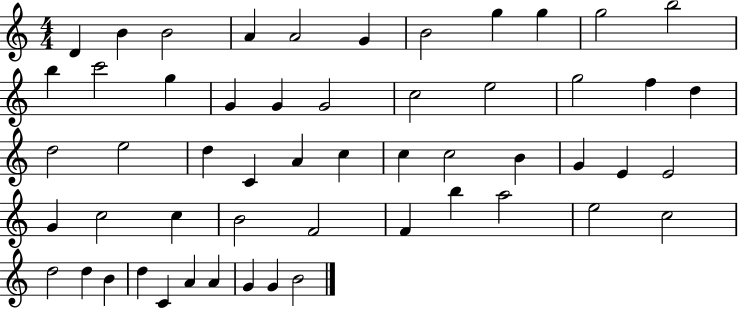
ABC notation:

X:1
T:
M:4/4
L:1/8
K:C
D2 B2 B4 | A2 A4 G2 | B4 g2 g2 | g4 b4 |
b2 c'4 g2 | G2 G2 G4 | c4 e4 | g4 f2 d2 |
d4 e4 | d2 C2 A2 c2 | c2 c4 B2 | G2 E2 E4 |
G2 c4 c2 | B4 F4 | F2 b2 a4 | e4 c4 |
d4 d2 B2 | d2 C2 A2 A2 | G2 G2 B4 |]